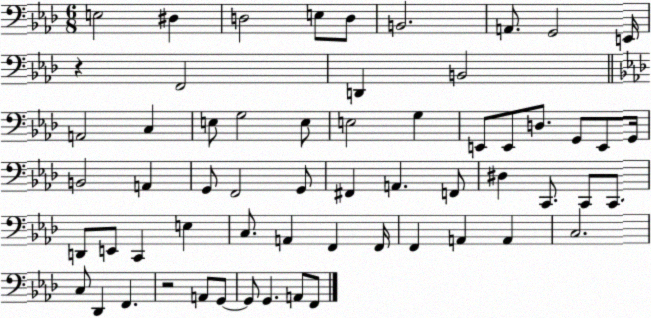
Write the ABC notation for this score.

X:1
T:
M:6/8
L:1/8
K:Ab clef=bass
=E,4 ^D,2 | =D,4 =E, =D, | =B,,6 | =A,,3/2 G,,4 =E,,/2 |
z2 F,,4 | =D,,2 =B,,4 ||
K:Ab clef=bass
=A,,4 C,2 | =E, G,4 =E, | =E,4 G,2 | =E,, =E,, =D,3/2 G,, =E,, G,,/2 |
=B,,4 =A,,2 | G,, F,,4 G,, | ^F,,2 =A,,3 =F,, | ^D,2 C,,3/2 C,, C,,3/2 |
=D,, =E,, C,,2 =E,2 | C,3/2 =A,,2 F,,2 F,,/2 | F,,2 =A,,2 =A,,2 | C,6 |
C, D,,2 F,,3 | z4 =A,, G,,- | G,, G,,3 =A,, F,, |]